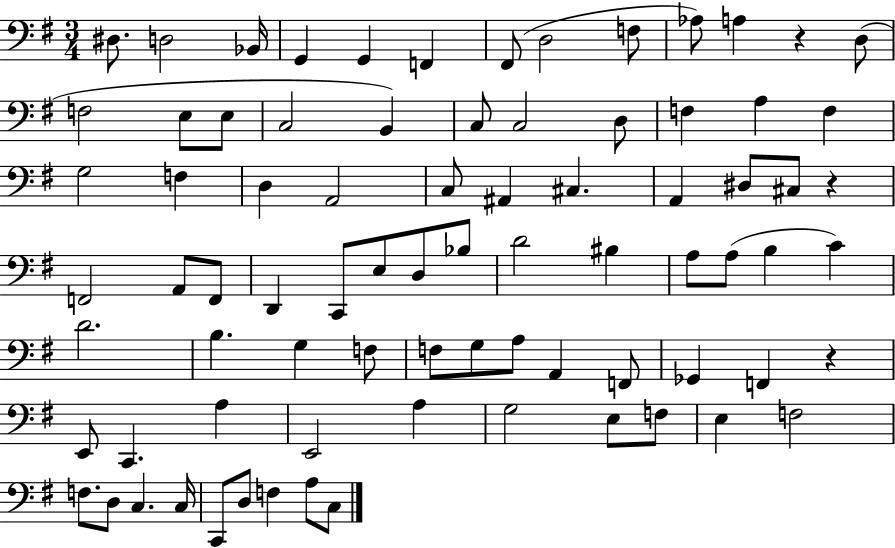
D#3/e. D3/h Bb2/s G2/q G2/q F2/q F#2/e D3/h F3/e Ab3/e A3/q R/q D3/e F3/h E3/e E3/e C3/h B2/q C3/e C3/h D3/e F3/q A3/q F3/q G3/h F3/q D3/q A2/h C3/e A#2/q C#3/q. A2/q D#3/e C#3/e R/q F2/h A2/e F2/e D2/q C2/e E3/e D3/e Bb3/e D4/h B#3/q A3/e A3/e B3/q C4/q D4/h. B3/q. G3/q F3/e F3/e G3/e A3/e A2/q F2/e Gb2/q F2/q R/q E2/e C2/q. A3/q E2/h A3/q G3/h E3/e F3/e E3/q F3/h F3/e. D3/e C3/q. C3/s C2/e D3/e F3/q A3/e C3/e